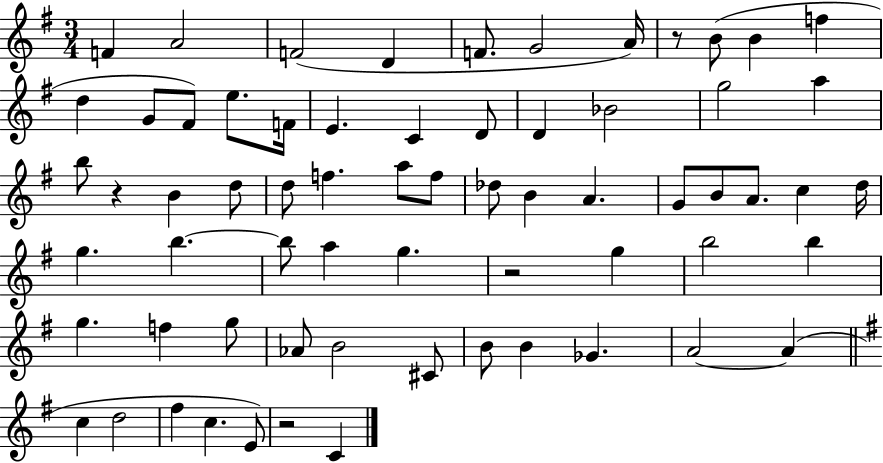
X:1
T:
M:3/4
L:1/8
K:G
=F2 A4 | (=F4 D2 | =F3/2 G4 A/2) | z (B B2 =f2 |
d2 G F) e3/2 =F/2 | E3 C2 D | D2 _B4 | g4 a2 |
b z2 B2 d | d =f3 a =f | _d B2 A3 | G B A3/2 c2 d/2 |
g3 b3- | b a2 g3 | z4 g2 | b4 b2 |
g3 =f2 g | _A B4 ^C | B B2 _G3 | A4- (A2 ||
K:G
c2 d4 | f2 c3 E) | z4 C2 |]